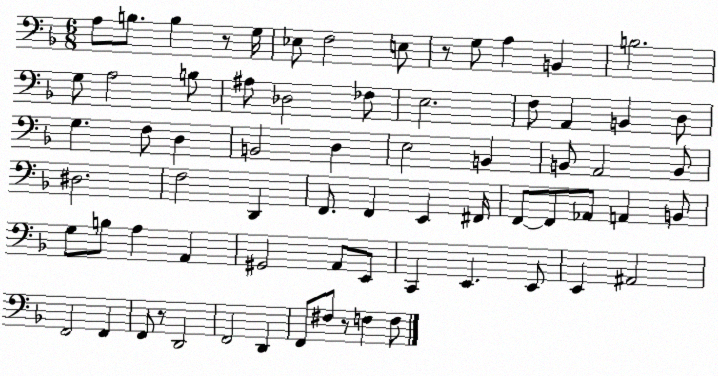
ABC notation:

X:1
T:
M:6/8
L:1/8
K:F clef=bass
A, =B,3/2 =B,2 z G,/2 | _E, F,4 =E, | z G, A,2 =B,,2 | =B,6 |
G, A,4 =B, | ^A, _D,4 _F, | E,6 | F, A,,2 =B,,2 D, |
G,3 F, D,2 | =B,,4 D,2 | E,4 =B,,2 | =B,, A,,4 =B,, |
^D,6 | F,4 D,,2 | F,,3/2 F,,2 E,,2 ^F,,/2 | F,,- F,, _A,, =A,,2 =B,, |
G, =B, A,2 A,,2 | ^G,,4 A,, E,, | C,,2 E,,3 E,, | E,,2 ^A,,4 |
F,,4 F,,2 | F,, z D,,4 | F,,4 D,,2 | F,, ^F, z =F,2 =F, |]